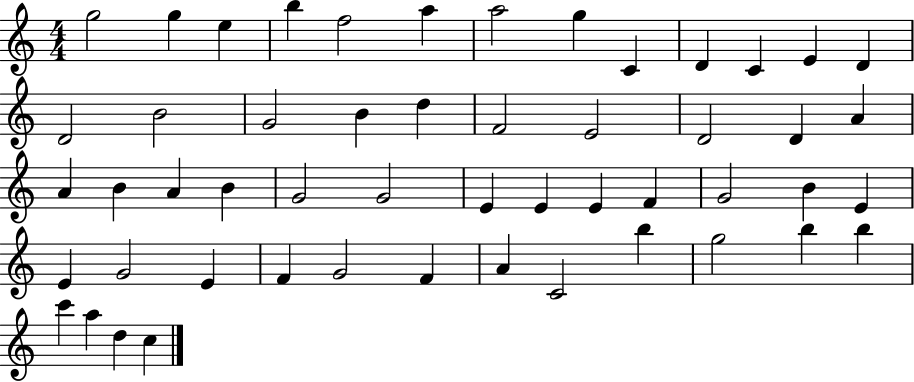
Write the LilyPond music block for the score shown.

{
  \clef treble
  \numericTimeSignature
  \time 4/4
  \key c \major
  g''2 g''4 e''4 | b''4 f''2 a''4 | a''2 g''4 c'4 | d'4 c'4 e'4 d'4 | \break d'2 b'2 | g'2 b'4 d''4 | f'2 e'2 | d'2 d'4 a'4 | \break a'4 b'4 a'4 b'4 | g'2 g'2 | e'4 e'4 e'4 f'4 | g'2 b'4 e'4 | \break e'4 g'2 e'4 | f'4 g'2 f'4 | a'4 c'2 b''4 | g''2 b''4 b''4 | \break c'''4 a''4 d''4 c''4 | \bar "|."
}